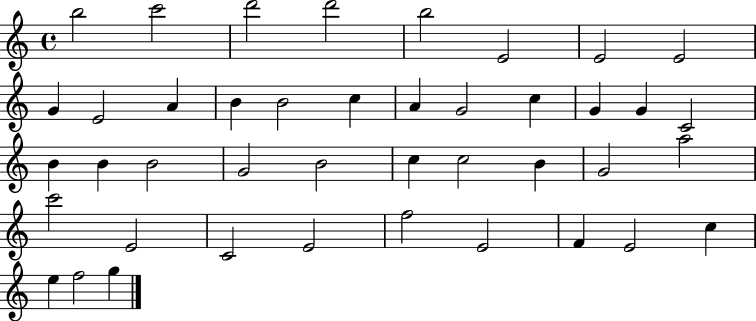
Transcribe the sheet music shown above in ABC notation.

X:1
T:
M:C
L:1/8
K:C
b4 c'4 | d'4 d'4 | b4 E4 | E4 E4 |
G2 E4 A2 | B2 B4 c2 | A2 G4 c2 | G2 G2 C4 |
B2 B2 B4 | G4 B4 | c2 c4 B2 | G4 a4 |
c'4 E4 | C4 E4 | f4 E4 | F2 E4 c2 |
e2 f4 g2 |]